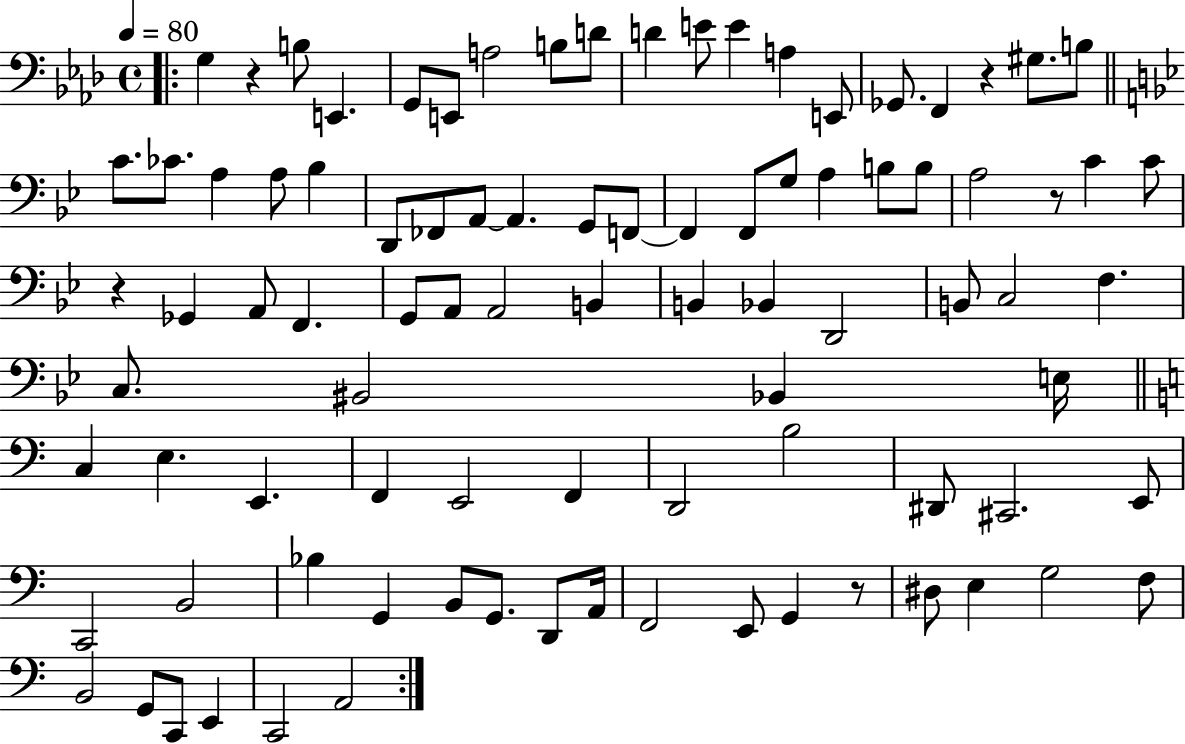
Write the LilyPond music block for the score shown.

{
  \clef bass
  \time 4/4
  \defaultTimeSignature
  \key aes \major
  \tempo 4 = 80
  \repeat volta 2 { \bar ".|:" g4 r4 b8 e,4. | g,8 e,8 a2 b8 d'8 | d'4 e'8 e'4 a4 e,8 | ges,8. f,4 r4 gis8. b8 | \break \bar "||" \break \key g \minor c'8. ces'8. a4 a8 bes4 | d,8 fes,8 a,8~ a,4. g,8 f,8~ | f,4 f,8 g8 a4 b8 b8 | a2 r8 c'4 c'8 | \break r4 ges,4 a,8 f,4. | g,8 a,8 a,2 b,4 | b,4 bes,4 d,2 | b,8 c2 f4. | \break c8. bis,2 bes,4 e16 | \bar "||" \break \key c \major c4 e4. e,4. | f,4 e,2 f,4 | d,2 b2 | dis,8 cis,2. e,8 | \break c,2 b,2 | bes4 g,4 b,8 g,8. d,8 a,16 | f,2 e,8 g,4 r8 | dis8 e4 g2 f8 | \break b,2 g,8 c,8 e,4 | c,2 a,2 | }
}